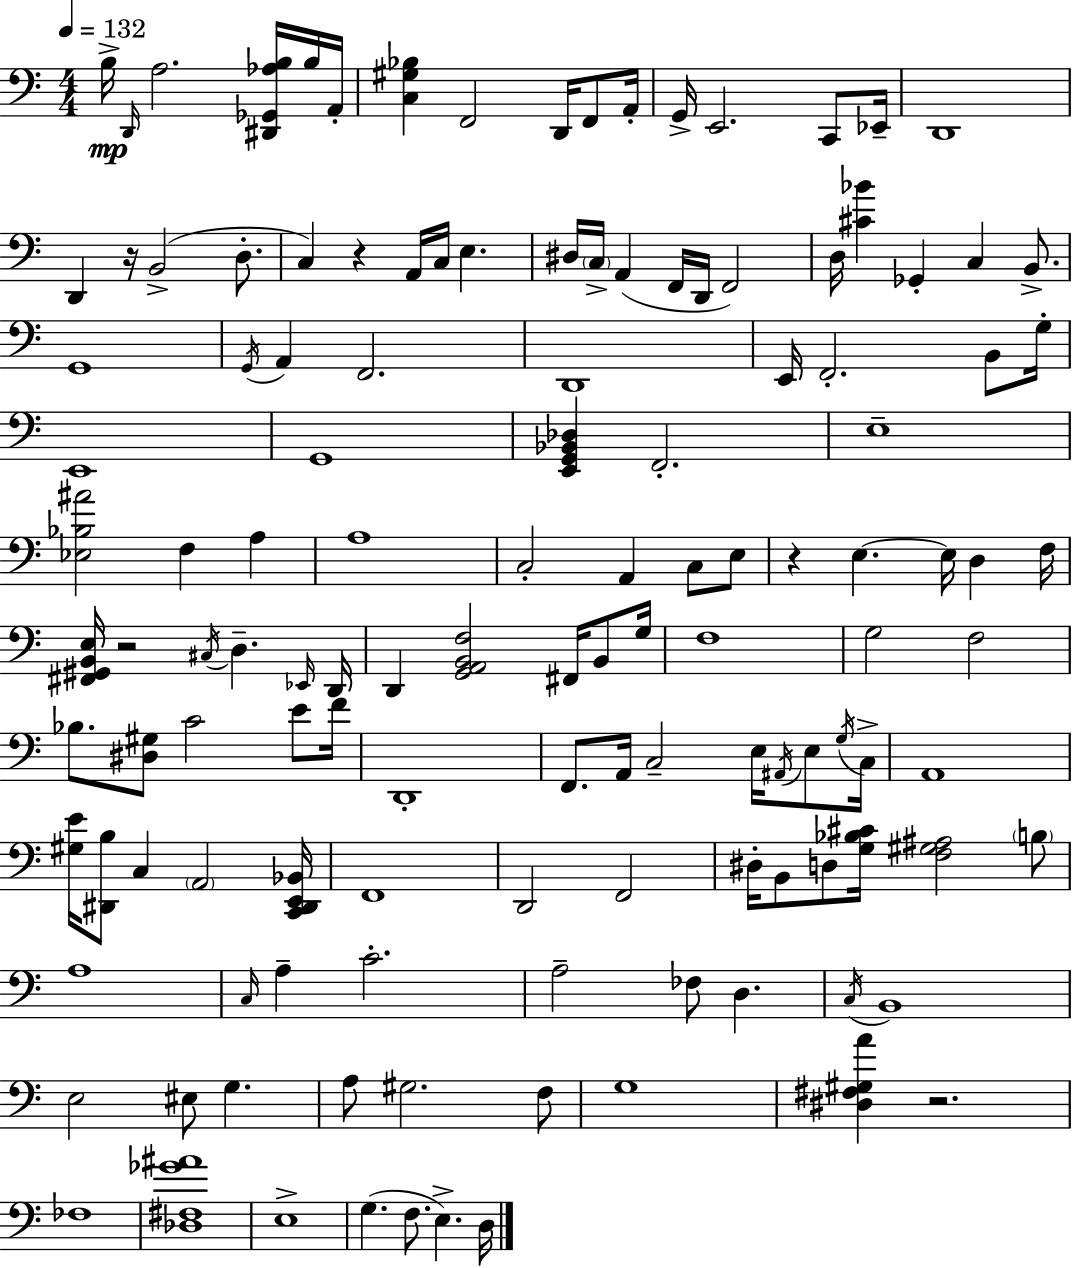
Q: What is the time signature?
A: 4/4